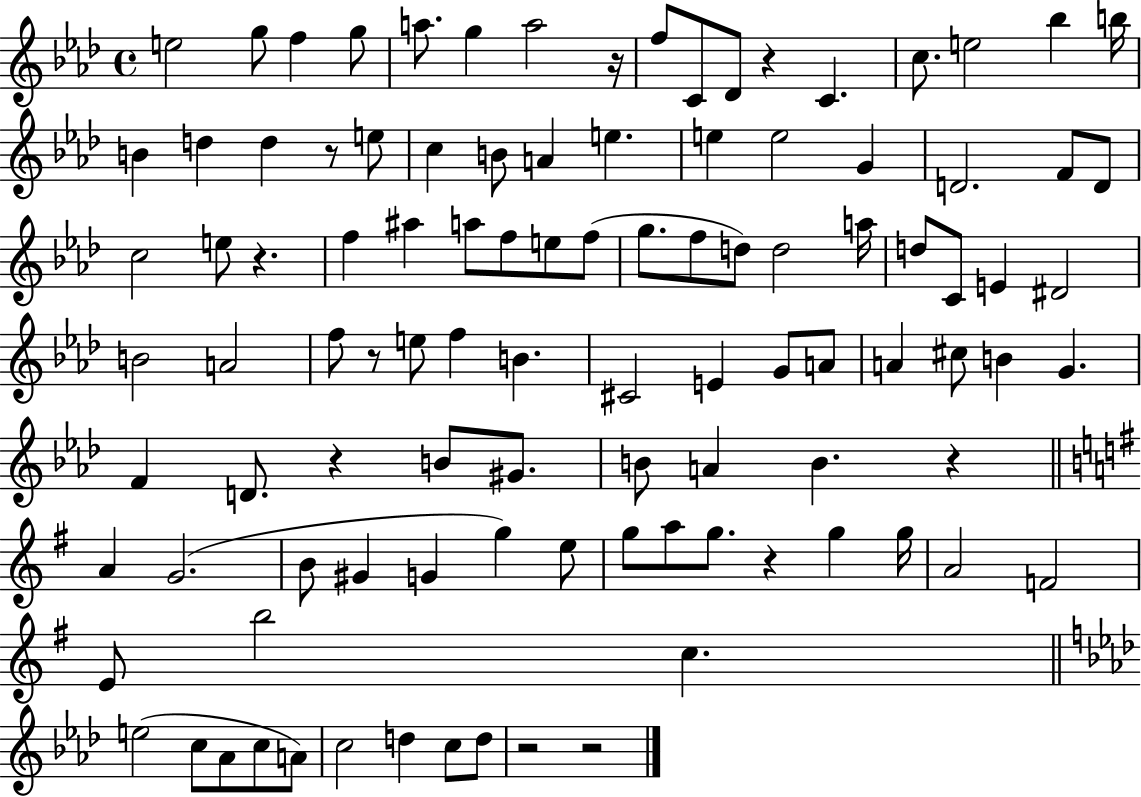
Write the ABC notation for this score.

X:1
T:
M:C
L:1/8
K:Ab
=e4 g f2 g | =a3/2 g2 =a4 z/2 | f C D z2 C3 | c3/2 =e4 b2 =b/2 |
=B2 =d2 =d2 z =e | c2 =B =A2 =e3 | =e2 =e4 G2 | =D6 F =D |
c4 =e z3 | f2 ^a2 =a f =e (f | g3/2 f =d) =d4 =a/2 | =d C =E2 ^D4 |
=B4 =A4 | f z =e f2 =B3 | ^C4 =E2 G =A | =A2 ^c =B2 G3 |
F2 =D3/2 z2 =B ^G3/2 | =B =A2 =B3 z2 ||
K:G
A2 (G6 | B ^G2 =G2 =g2) e | g a g3/2 z2 g2 g/2 | A4 =F4 |
E b4 c3 ||
K:Ab
(=e4 c A c =A) | c4 =d2 c =d | z4 z4 |]